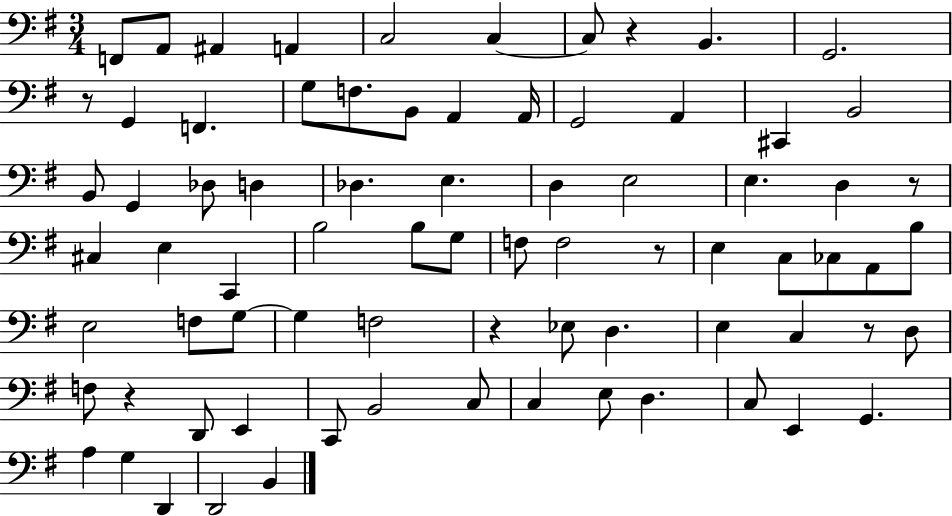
{
  \clef bass
  \numericTimeSignature
  \time 3/4
  \key g \major
  f,8 a,8 ais,4 a,4 | c2 c4~ | c8 r4 b,4. | g,2. | \break r8 g,4 f,4. | g8 f8. b,8 a,4 a,16 | g,2 a,4 | cis,4 b,2 | \break b,8 g,4 des8 d4 | des4. e4. | d4 e2 | e4. d4 r8 | \break cis4 e4 c,4 | b2 b8 g8 | f8 f2 r8 | e4 c8 ces8 a,8 b8 | \break e2 f8 g8~ | g4 f2 | r4 ees8 d4. | e4 c4 r8 d8 | \break f8 r4 d,8 e,4 | c,8 b,2 c8 | c4 e8 d4. | c8 e,4 g,4. | \break a4 g4 d,4 | d,2 b,4 | \bar "|."
}